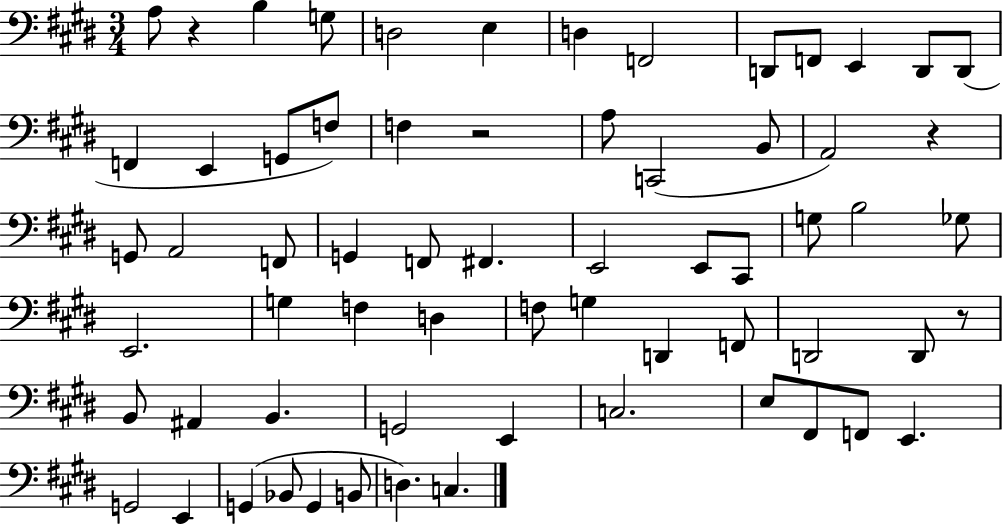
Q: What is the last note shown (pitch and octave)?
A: C3